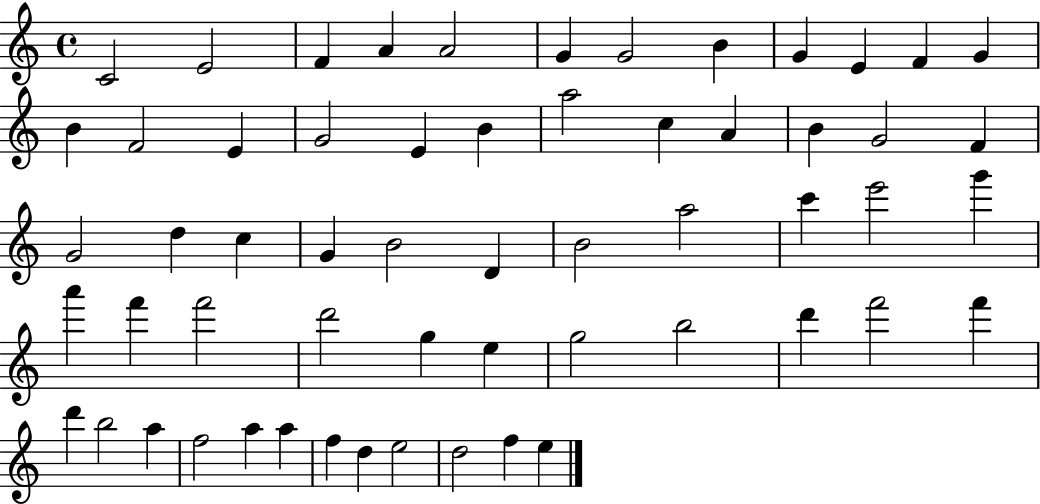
X:1
T:
M:C
L:1/8
K:C
C4 E4 | F2 A2 A4 | G2 G4 B2 | G2 E2 F2 G2 |
B2 F4 E2 | G4 E2 B2 | a4 c2 A2 | B2 G4 F2 |
G4 d2 c2 | G2 B4 D2 | B4 a4 | c'2 e'4 g'2 |
a'2 f'2 f'4 | d'4 g2 e2 | g4 b4 | d'2 f'4 f'2 |
d'2 b4 a2 | f4 a2 a2 | f2 d2 e4 | d4 f2 e2 |]